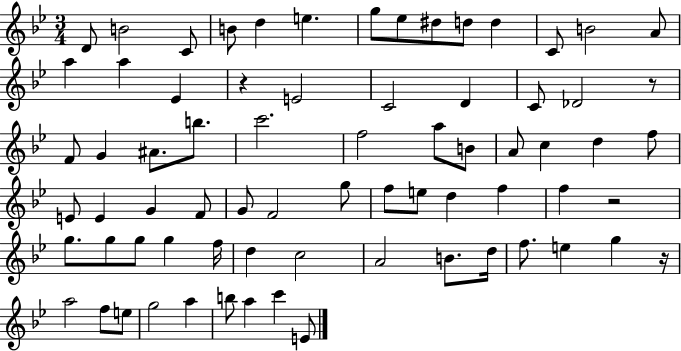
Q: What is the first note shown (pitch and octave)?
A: D4